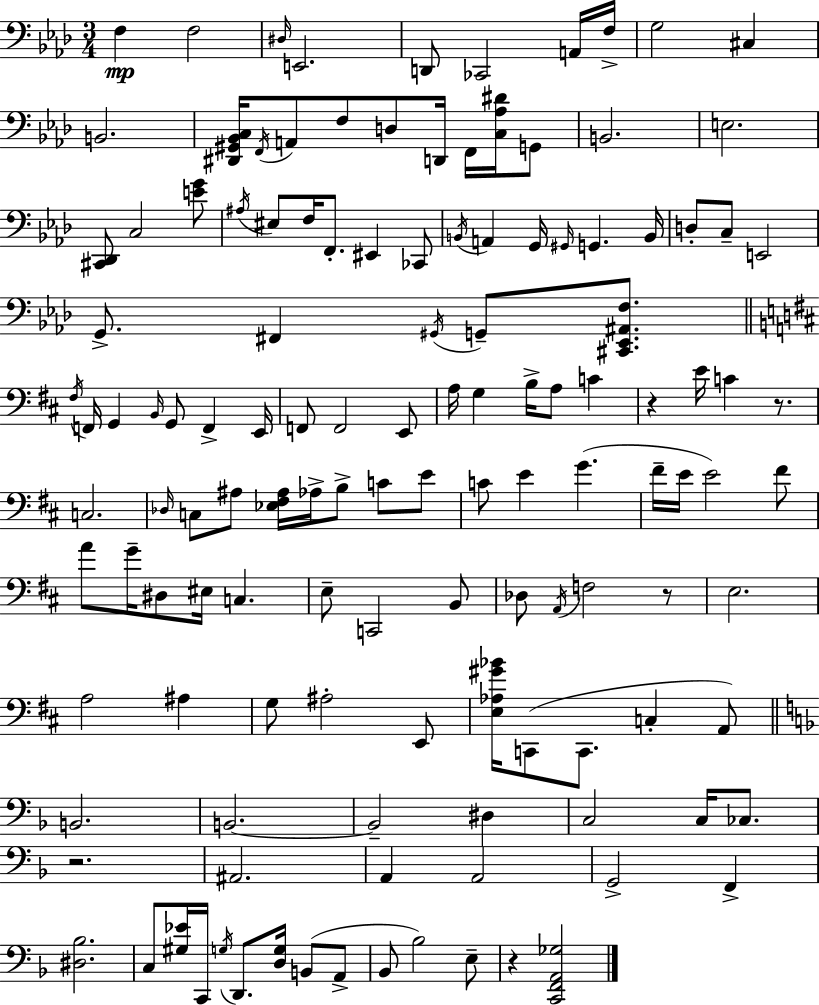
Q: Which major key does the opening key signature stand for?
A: Ab major